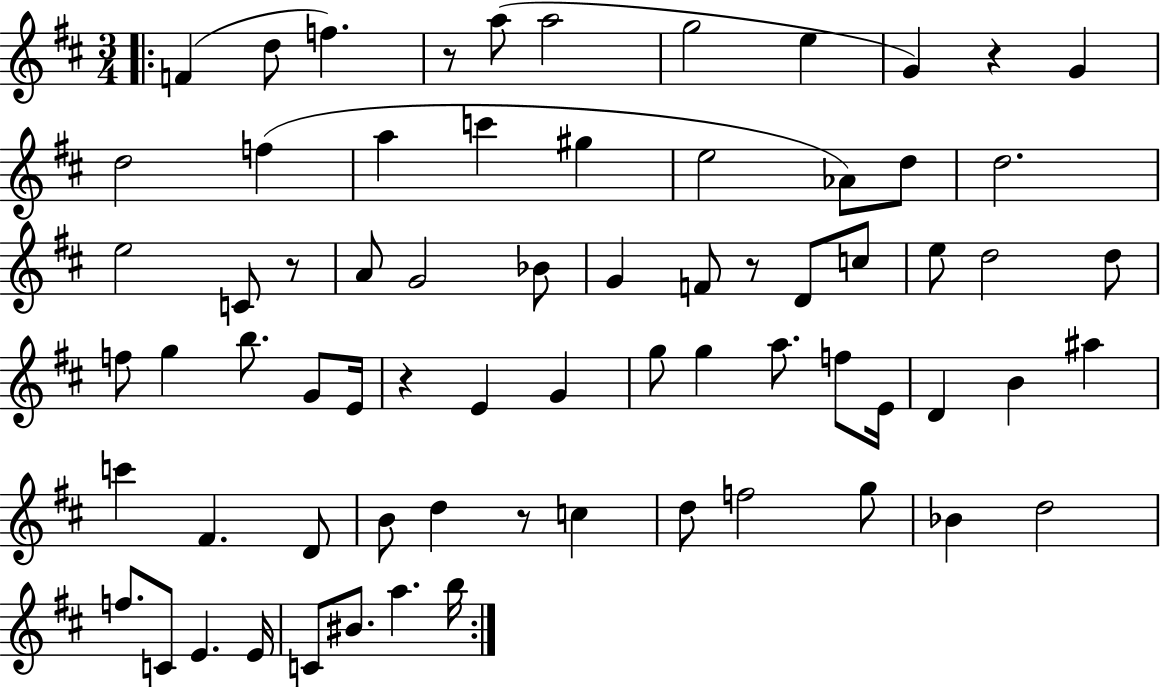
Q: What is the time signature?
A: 3/4